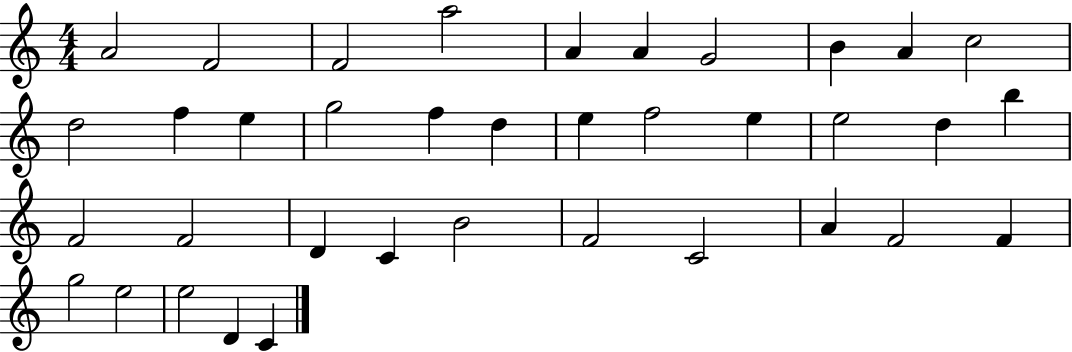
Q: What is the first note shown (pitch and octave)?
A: A4